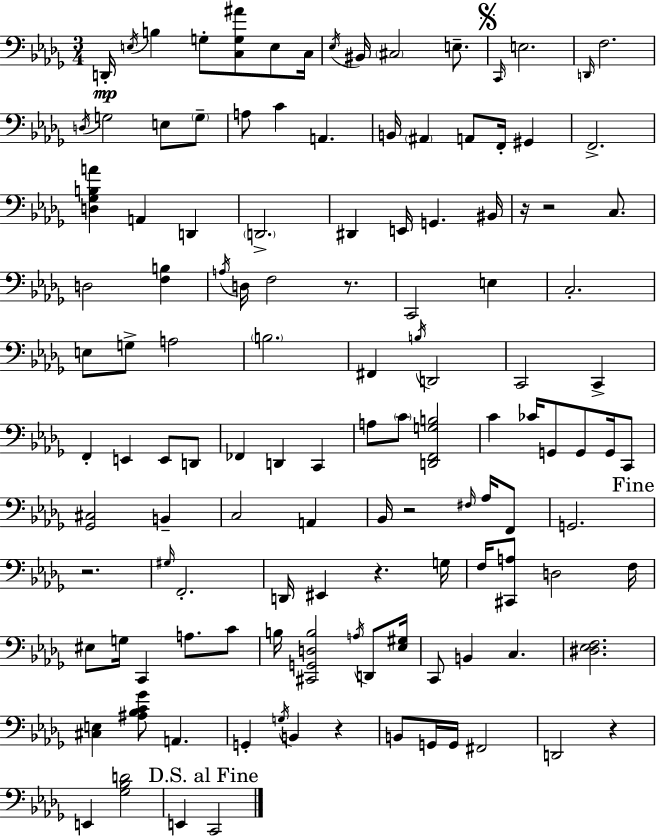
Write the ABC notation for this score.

X:1
T:
M:3/4
L:1/8
K:Bbm clef=bass
!mp!.=D,,/2 {/=E,/2} =B,2 .=G, [C,=G,^A] =E, C,/2 | {/E,/2} ^B,,/2 ^C,4 !tenuto!=E,3/2 !segno!| {C,,/2} =E,6 | {=D,,/2} F,6 |
{/=D,/2} =G,4 =E, !tenuto!=G, | =A, C2 =A,,3 | =B,,/2 ^A,,2 =A,, .F,,/2 ^G,,2 | !accent!F,,6 |
[=D,G,=B,=A]2 =A,,2 =D,,2 | !accent!=D,,6 | ^D,,2 =E,,/2 =G,,3 ^B,,/2 | z/2 z4 C,3/2 |
=D,4 [F,=B,]2 | {/=A,/2} =D,/2 F,4 z3/2 | C,,4 =E,2 | .C,6 |
=E, !accent!=G, =A,4 | =B,6 | ^F,,2 {/=B,/2} =D,,4 | C,,4 !accent!C,,2 |
.F,,2 =E,,2 =E,, =D,, | _F,,2 =D,,2 C,,2 | =A, C [=D,,F,,=G,=B,]4 | C2 _C/2 =G,, =G,, =G,,/2 =C,, |
[G,,^C,]4 !tenuto!=B,,2 | C,4 =A,,2 | B,,/2 z4 {^F,/2} A,/2 =F,, | =G,,6 "^Fine"|
z6 | {^G,/2} .F,,6 | =D,,/2 ^E,,2 z3 =G,/2 | F,/2 [^C,,=A,] =D,4 F,/2 |
^E, =G,/2 C,,2 =A,3/2 C | =B,/2 [^C,,=G,,=D,=B,]4 {/=A,/2} =D,, [E,^G,]/2 | C,, =B,,2 C,3 | [^D,E,F,]6 |
[^C,=E,]2 [^A,B,=CG] =A,,3 | .=G,,2 {/=G,/2} =B,,2 z2 | =B,, =G,,/2 =G,,/2 ^F,,4 | =D,,4 z2 |
=E,,2 [G,B,=D]4 | =E,,2 C,,4 "^D.S. al Fine"|]